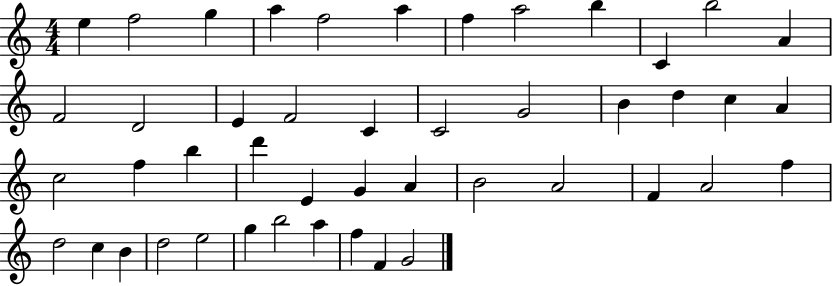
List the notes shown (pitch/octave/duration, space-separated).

E5/q F5/h G5/q A5/q F5/h A5/q F5/q A5/h B5/q C4/q B5/h A4/q F4/h D4/h E4/q F4/h C4/q C4/h G4/h B4/q D5/q C5/q A4/q C5/h F5/q B5/q D6/q E4/q G4/q A4/q B4/h A4/h F4/q A4/h F5/q D5/h C5/q B4/q D5/h E5/h G5/q B5/h A5/q F5/q F4/q G4/h